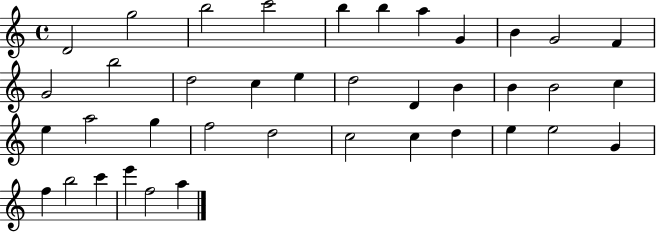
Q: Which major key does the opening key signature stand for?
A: C major